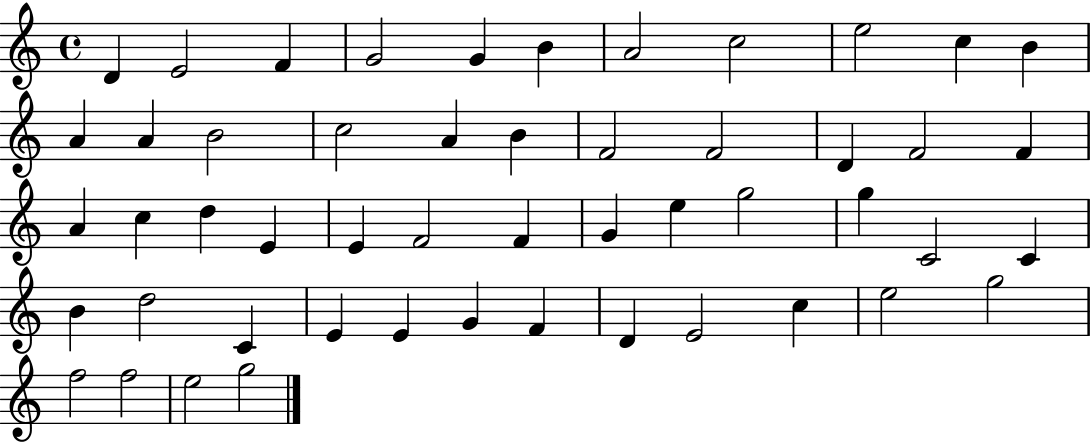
D4/q E4/h F4/q G4/h G4/q B4/q A4/h C5/h E5/h C5/q B4/q A4/q A4/q B4/h C5/h A4/q B4/q F4/h F4/h D4/q F4/h F4/q A4/q C5/q D5/q E4/q E4/q F4/h F4/q G4/q E5/q G5/h G5/q C4/h C4/q B4/q D5/h C4/q E4/q E4/q G4/q F4/q D4/q E4/h C5/q E5/h G5/h F5/h F5/h E5/h G5/h